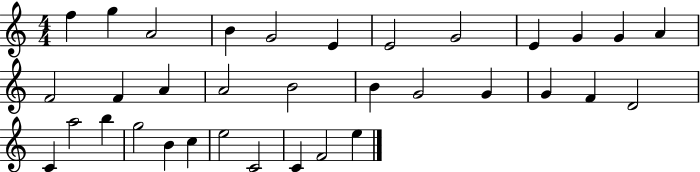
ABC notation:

X:1
T:
M:4/4
L:1/8
K:C
f2 g2 A4 | B2 G4 E2 | E4 G4 | E2 G2 G2 A2 |
F4 F2 A2 | A4 B4 | B2 G4 G2 | G2 F2 D4 |
C2 a4 b2 | g4 B2 c2 | e4 C4 | C2 F4 e2 |]